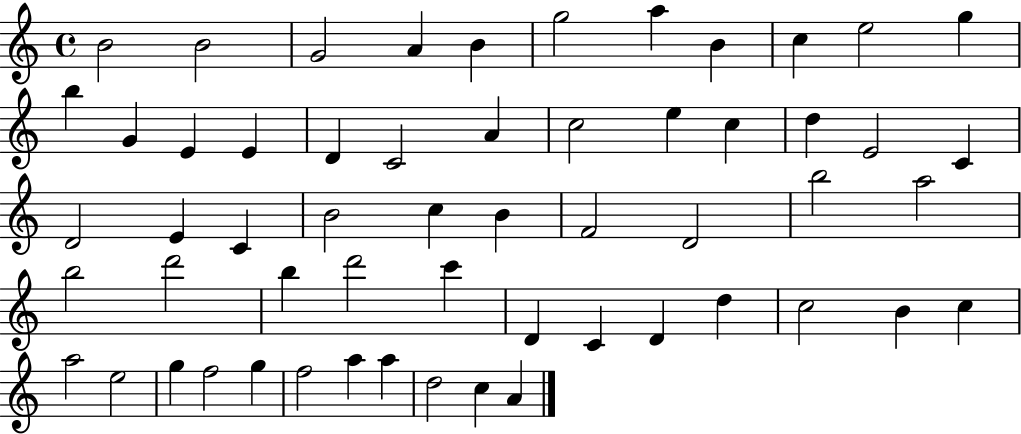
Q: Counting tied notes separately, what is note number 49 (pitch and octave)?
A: G5